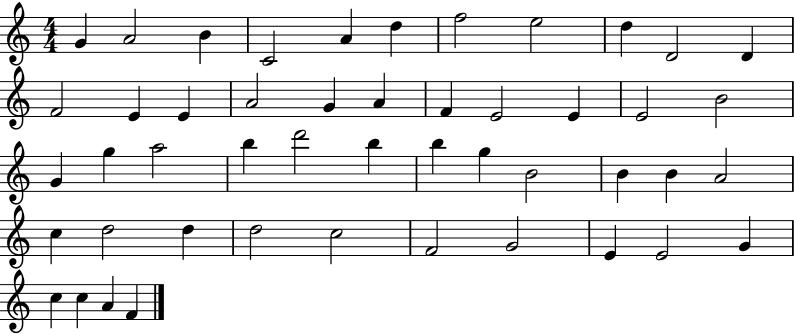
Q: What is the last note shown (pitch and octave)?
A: F4